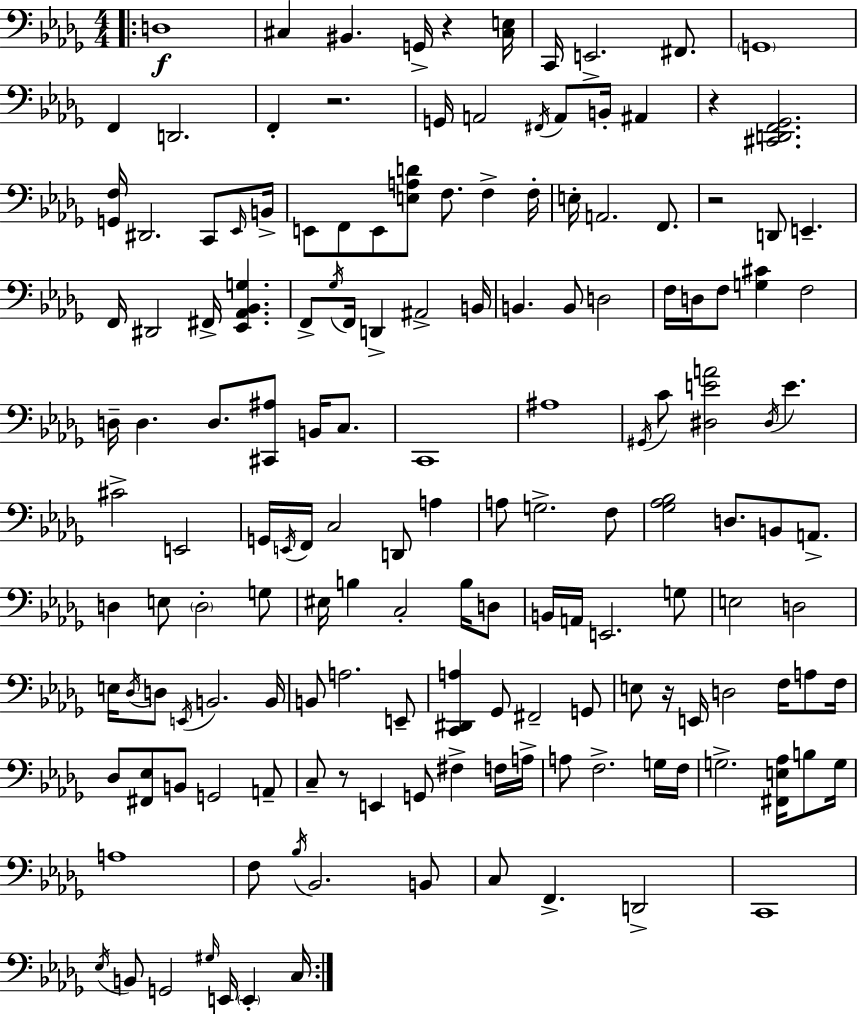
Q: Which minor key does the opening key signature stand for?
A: Bb minor